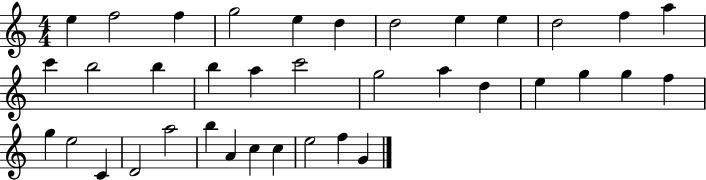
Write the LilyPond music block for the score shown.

{
  \clef treble
  \numericTimeSignature
  \time 4/4
  \key c \major
  e''4 f''2 f''4 | g''2 e''4 d''4 | d''2 e''4 e''4 | d''2 f''4 a''4 | \break c'''4 b''2 b''4 | b''4 a''4 c'''2 | g''2 a''4 d''4 | e''4 g''4 g''4 f''4 | \break g''4 e''2 c'4 | d'2 a''2 | b''4 a'4 c''4 c''4 | e''2 f''4 g'4 | \break \bar "|."
}